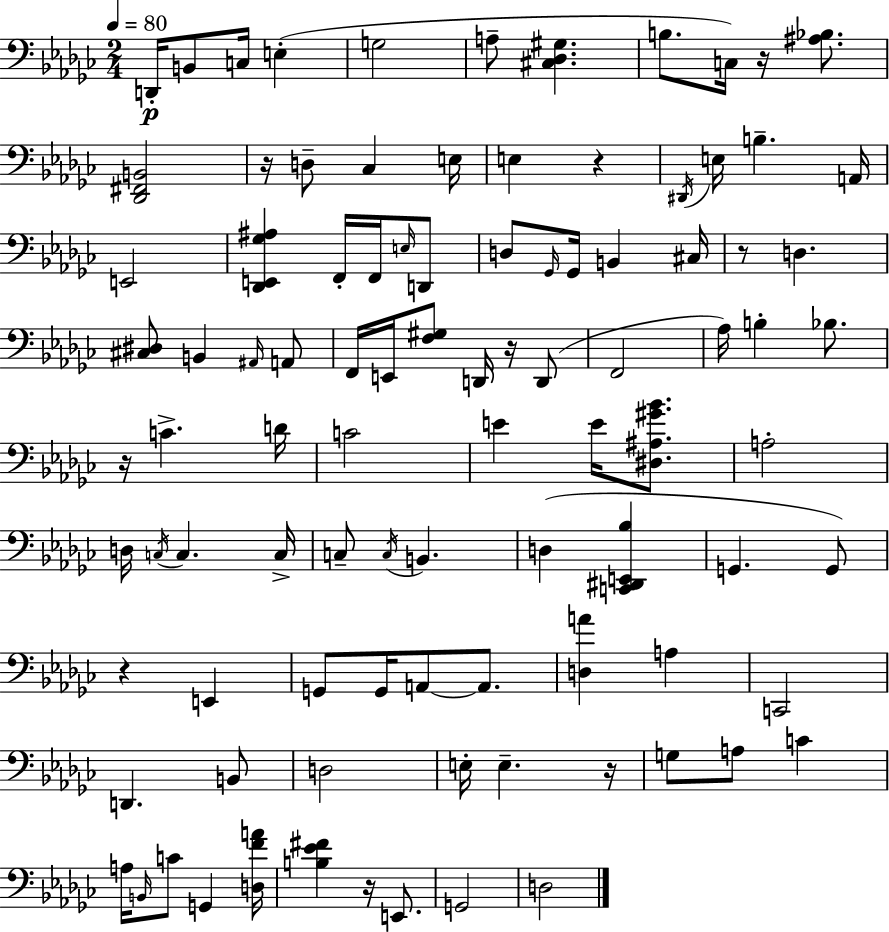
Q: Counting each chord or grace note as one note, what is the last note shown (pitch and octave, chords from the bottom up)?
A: D3